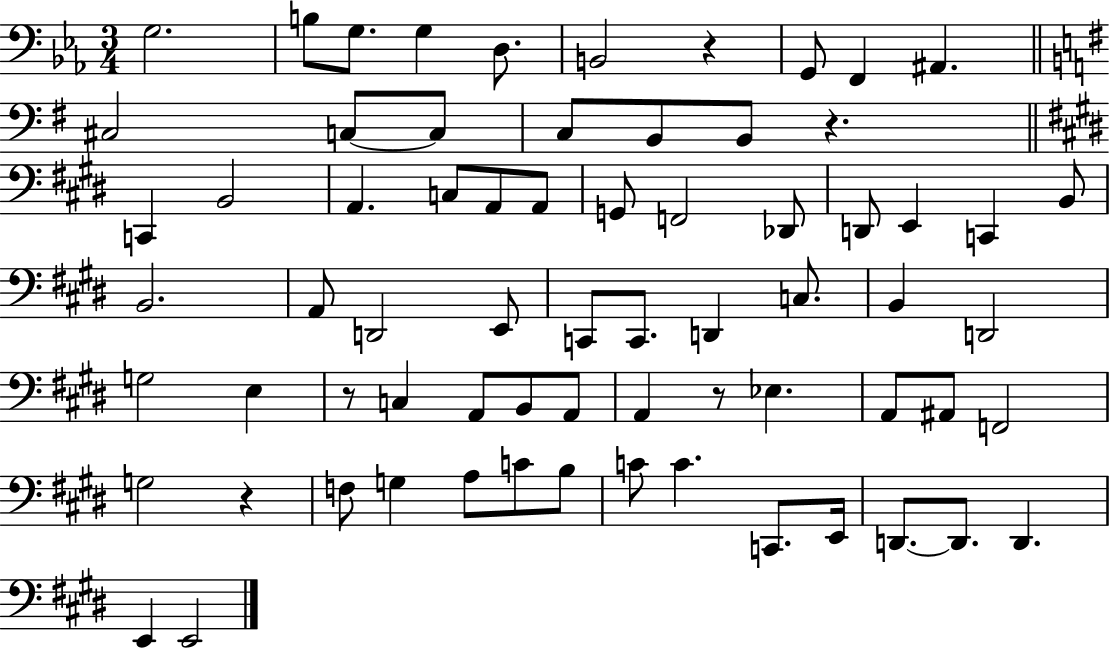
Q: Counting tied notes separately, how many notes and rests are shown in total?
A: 69